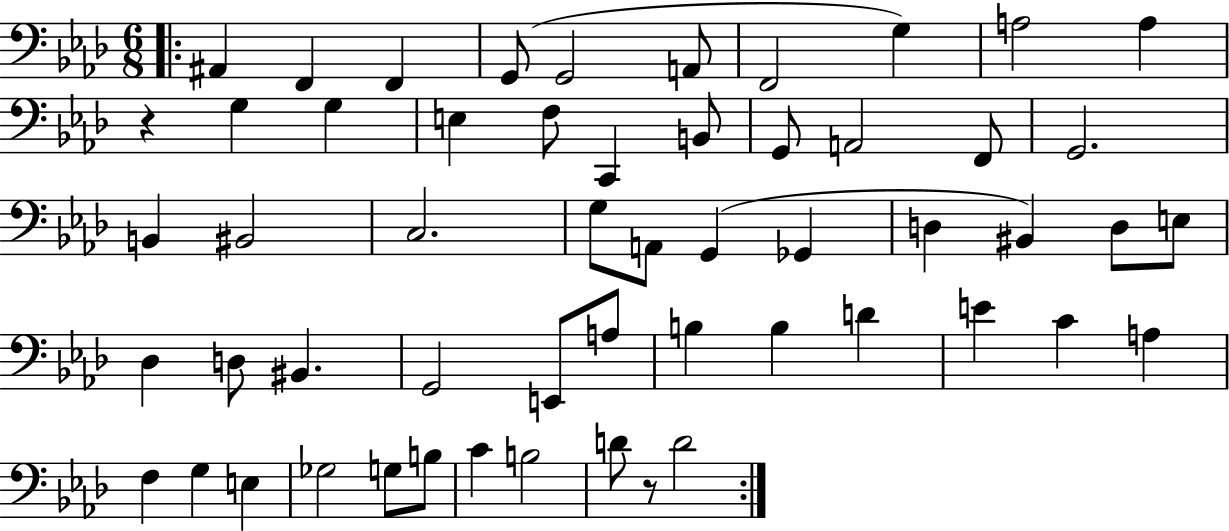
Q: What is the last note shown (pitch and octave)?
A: D4